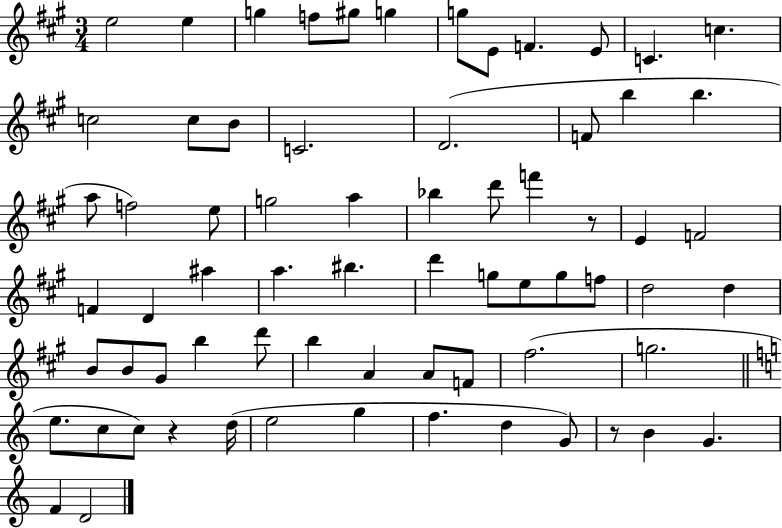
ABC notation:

X:1
T:
M:3/4
L:1/8
K:A
e4 e2 | =g2 =f ^g =g2 | =g E =F3 E | =C3 =c3 |
=c4 =c B | =C6 | (D6 | =F b2 b3 |
a =f4) e | =g4 a2 | _b2 d' =f'2 z | E2 =F4 |
=F2 D2 ^a2 | a3 ^b3 | d'2 =g e =g =f | d4 d2 |
B B G b2 d' | b2 A2 A =F | (f6 | =g6 ||
K:C
e3/2 c c) z2 (d/2 | e4 g2 | f3 d2 G) | z B2 G3 |
F2 D4 |]